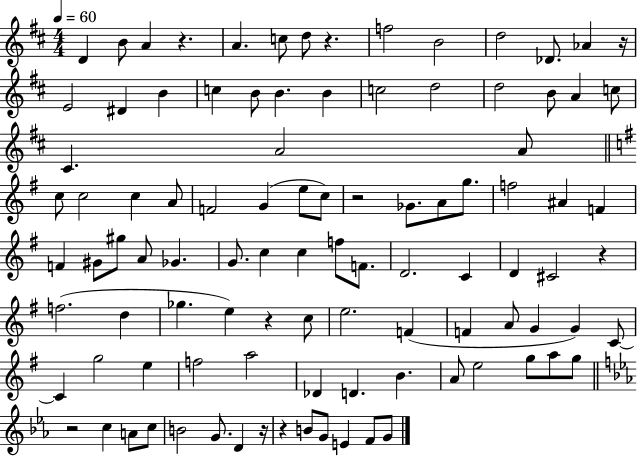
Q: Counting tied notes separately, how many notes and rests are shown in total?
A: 100